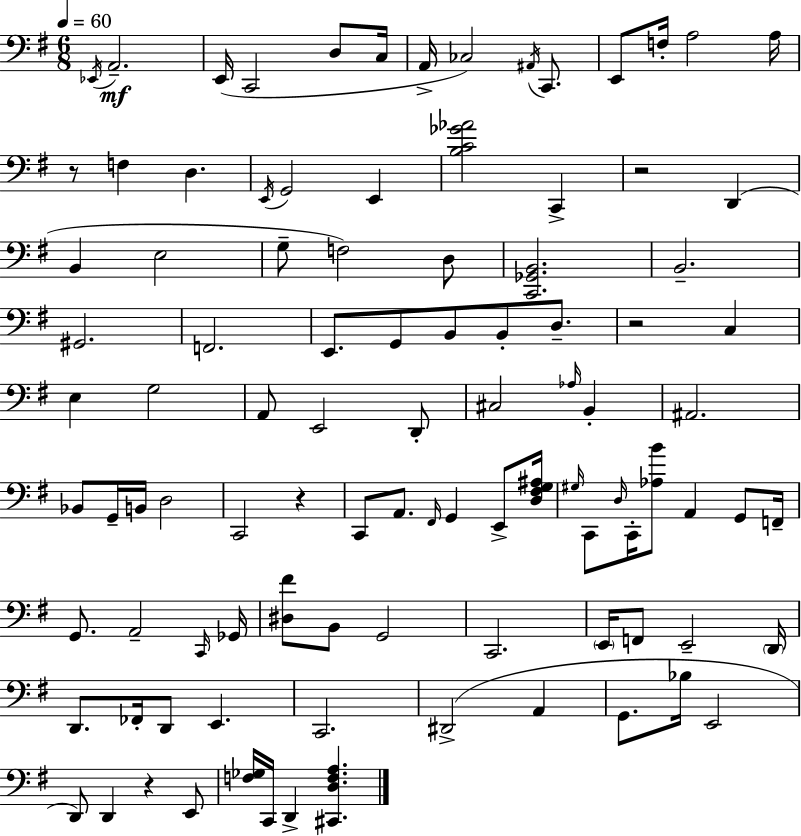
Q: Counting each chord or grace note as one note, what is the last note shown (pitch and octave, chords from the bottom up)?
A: [C#2,D3,F3,A3]